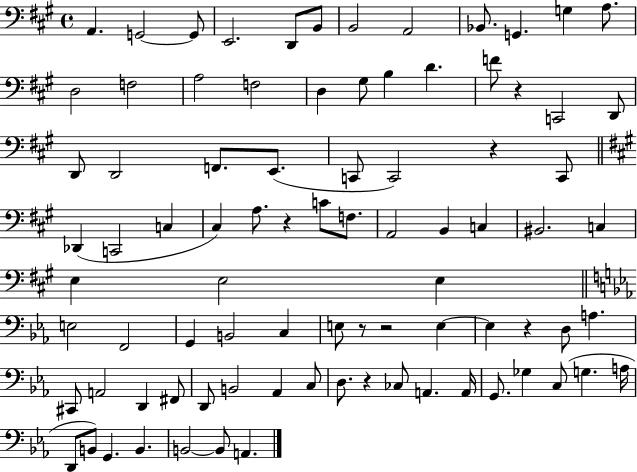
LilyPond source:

{
  \clef bass
  \time 4/4
  \defaultTimeSignature
  \key a \major
  a,4. g,2~ g,8 | e,2. d,8 b,8 | b,2 a,2 | bes,8. g,4. g4 a8. | \break d2 f2 | a2 f2 | d4 gis8 b4 d'4. | f'8 r4 c,2 d,8 | \break d,8 d,2 f,8. e,8.( | c,8 c,2) r4 c,8 | \bar "||" \break \key a \major des,4( c,2 c4 | cis4) a8. r4 c'8 f8. | a,2 b,4 c4 | bis,2. c4 | \break e4 e2 e4 | \bar "||" \break \key ees \major e2 f,2 | g,4 b,2 c4 | e8 r8 r2 e4~ | e4 r4 d8 a4. | \break cis,8 a,2 d,4 fis,8 | d,8 b,2 aes,4 c8 | d8. r4 ces8 a,4. a,16 | g,8. ges4 c8( g4. a16 | \break d,8 b,8) g,4. b,4. | b,2~ b,8 a,4. | \bar "|."
}